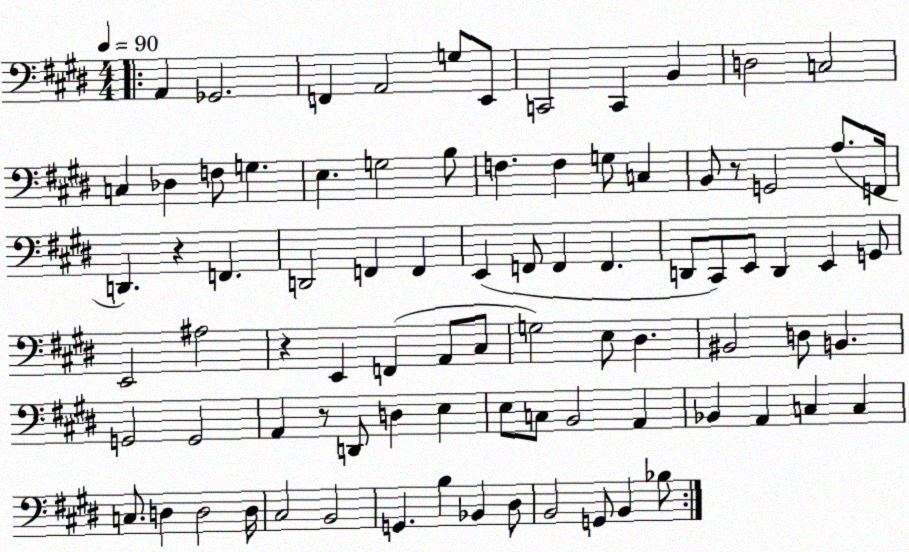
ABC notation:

X:1
T:
M:4/4
L:1/8
Q:1/4=90
K:E clef=bass
|: A,,2 _G,,6 | =F,,2 A,,4 =G, E,, | =C,,4 =C,,2 B,,2 | =D,4 =C,4 |
=C,2 _D,2 =F, =G,3 | E,3 =G,4 B, | =F,3 =F,2 =G, =C,2 | B,, z =G,,4 (A,3/2 =F,,/2 |
=D,,3) z2 =F,,3 | =D,,4 =F,,2 =F,,2 | (E,,2 =F,, =F,,2 =F,,3 | =D,, C,,) E,, =D,,2 E,,2 =G,, |
E,,4 ^A,4 | z2 E,,2 (=F,,2 A,, C, | =G,4) E, D,3 | ^B,,4 =D, =B,,3 |
=G,,4 =G,,4 | A,,2 z =D,, =D,2 E,2 | E, =C, B,,4 A,,2 | _B,,2 A,,2 =C,2 =C,2 |
=C,3/2 =D,2 =D,4 =D,/2 | C,4 B,,4 | =G,,3 B,2 _B,,2 D, | B,,4 =G,, B,,2 _B, :|